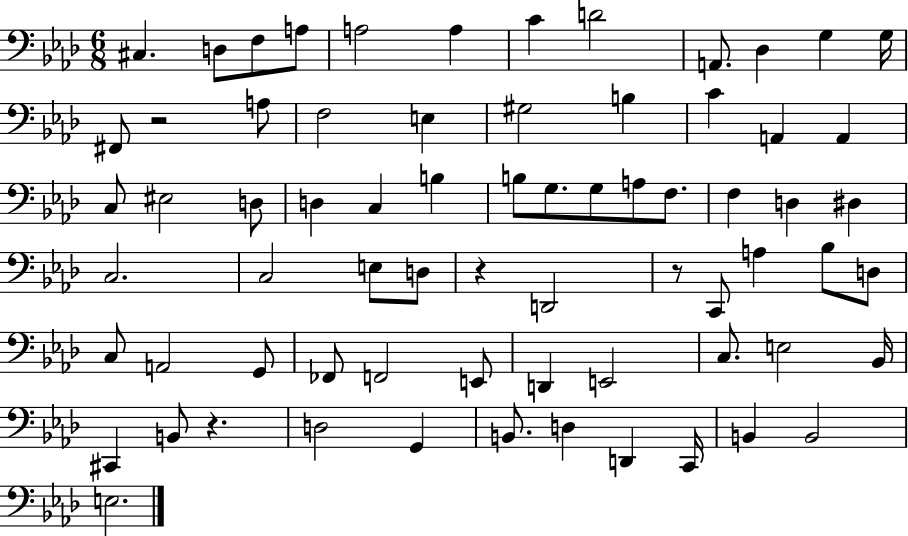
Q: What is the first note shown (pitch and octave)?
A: C#3